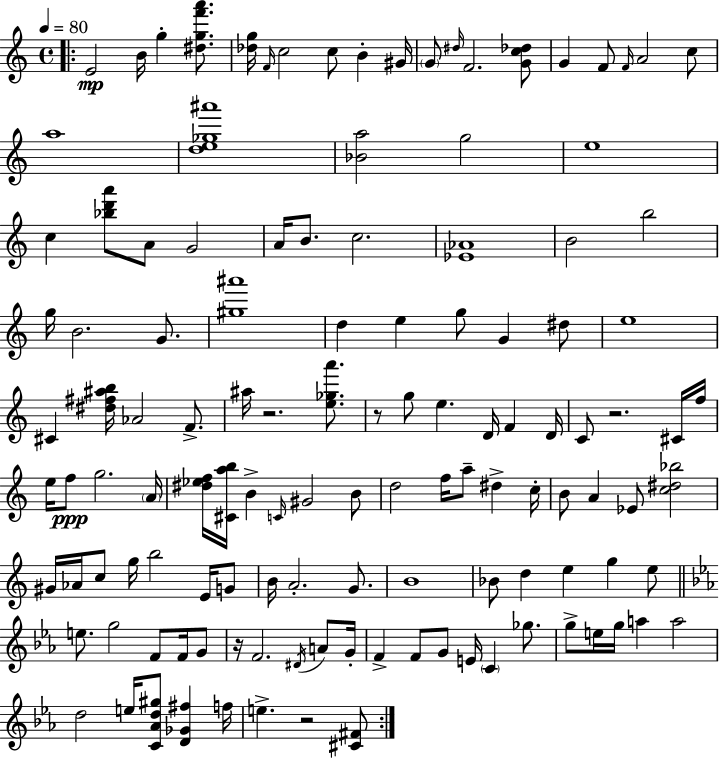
{
  \clef treble
  \time 4/4
  \defaultTimeSignature
  \key c \major
  \tempo 4 = 80
  \repeat volta 2 { \bar ".|:" e'2\mp b'16 g''4-. <dis'' g'' f''' a'''>8. | <des'' g''>16 \grace { f'16 } c''2 c''8 b'4-. gis'16 | \parenthesize g'8 \grace { dis''16 } f'2. <g' c'' des''>8 | g'4 f'8 \grace { f'16 } a'2 c''8 | \break a''1 | <d'' e'' ges'' ais'''>1 | <bes' a''>2 g''2 | e''1 | \break c''4 <bes'' d''' a'''>8 a'8 g'2 | a'16 b'8. c''2. | <ees' aes'>1 | b'2 b''2 | \break g''16 b'2. g'8. | <gis'' ais'''>1 | d''4 e''4 g''8 g'4 dis''8 | e''1 | \break cis'4 <dis'' fis'' ais'' b''>16 aes'2 f'8.-> | ais''16 r2. <e'' ges'' a'''>8. | r8 g''8 e''4. d'16 f'4 d'16 | c'8 r2. cis'16 f''16 | \break e''16 f''8\ppp g''2. \parenthesize a'16 | <dis'' ees'' f''>16 <cis' a'' b''>16 b'4-> \grace { c'16 } gis'2 b'8 | d''2 f''16 a''8-- dis''4-> c''16-. | b'8 a'4 ees'8 <c'' dis'' bes''>2 | \break gis'16 aes'16 c''8 g''16 b''2 e'16 g'8 | b'16 a'2.-. g'8. | b'1 | bes'8 d''4 e''4 g''4 e''8 | \break \bar "||" \break \key c \minor e''8. g''2 f'8 f'16 g'8 | r16 f'2. \acciaccatura { dis'16 } a'8 g'16-. | f'4-> f'8 g'8 e'16 \parenthesize c'4 ges''8. | g''8-> e''16 g''16 a''4 a''2 | \break d''2 e''16 <c' aes' d'' gis''>8 <d' ges' fis''>4 f''16 | e''4.-> r2 <cis' fis'>8 | }
}